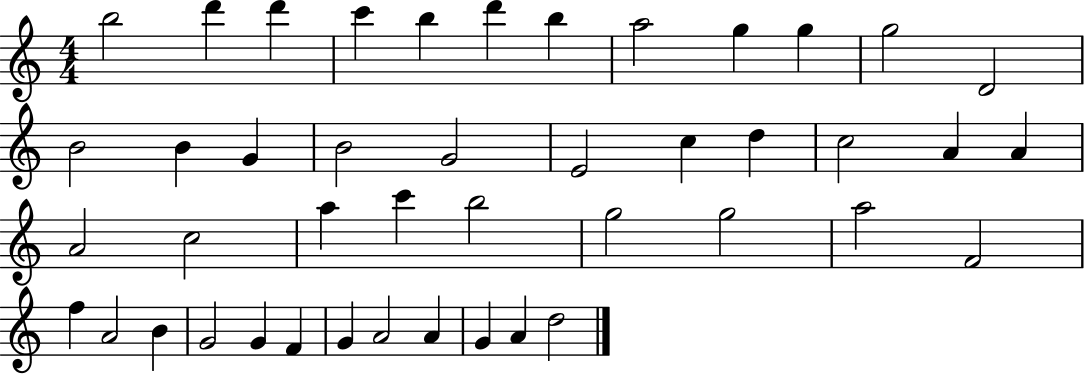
{
  \clef treble
  \numericTimeSignature
  \time 4/4
  \key c \major
  b''2 d'''4 d'''4 | c'''4 b''4 d'''4 b''4 | a''2 g''4 g''4 | g''2 d'2 | \break b'2 b'4 g'4 | b'2 g'2 | e'2 c''4 d''4 | c''2 a'4 a'4 | \break a'2 c''2 | a''4 c'''4 b''2 | g''2 g''2 | a''2 f'2 | \break f''4 a'2 b'4 | g'2 g'4 f'4 | g'4 a'2 a'4 | g'4 a'4 d''2 | \break \bar "|."
}